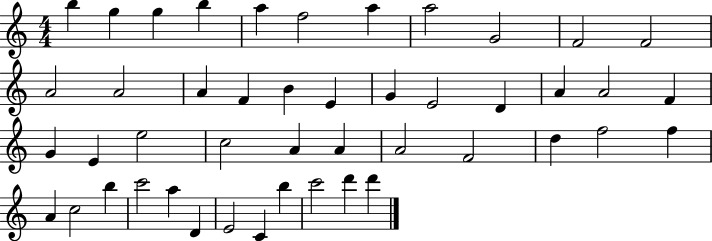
B5/q G5/q G5/q B5/q A5/q F5/h A5/q A5/h G4/h F4/h F4/h A4/h A4/h A4/q F4/q B4/q E4/q G4/q E4/h D4/q A4/q A4/h F4/q G4/q E4/q E5/h C5/h A4/q A4/q A4/h F4/h D5/q F5/h F5/q A4/q C5/h B5/q C6/h A5/q D4/q E4/h C4/q B5/q C6/h D6/q D6/q